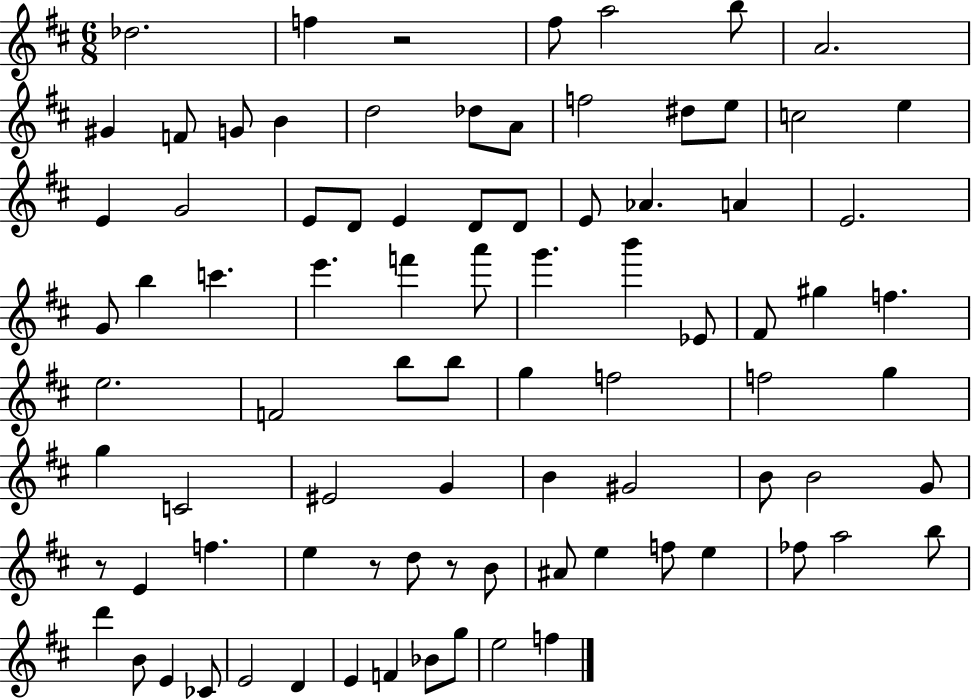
X:1
T:
M:6/8
L:1/8
K:D
_d6 | =f2 z4 | f a4 b | A6 |
^G2 =F =G B2 | d4 _d A | =f4 ^d e | =c4 e2 |
E2 G4 | E D E2 D D | E _A3 =A2 | E6 |
G b2 =c'3 | e'3 =f'2 a' | g'3 b'2 _E | F ^g2 =f3 |
e6 | =F4 b b | g2 =f4 | =f4 g2 |
g2 =C4 | ^E4 G2 | B2 ^G4 | B B4 G |
z E2 =f3 | e2 z d z B | ^A e2 =f e2 | _f a4 b |
d'2 B E2 _C | E4 D2 | E2 =F2 _B g | e4 =f2 |]